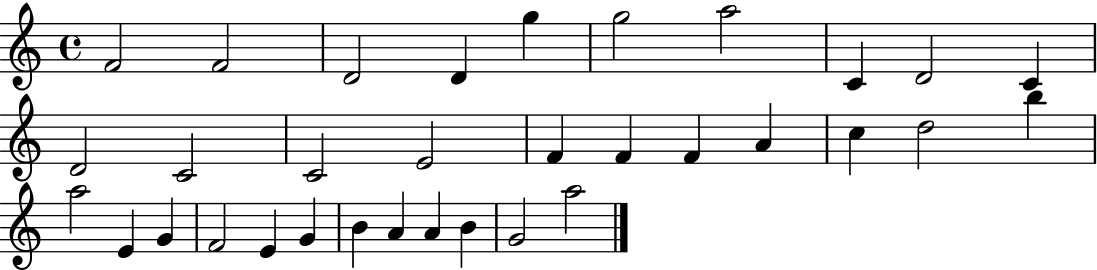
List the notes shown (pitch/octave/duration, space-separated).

F4/h F4/h D4/h D4/q G5/q G5/h A5/h C4/q D4/h C4/q D4/h C4/h C4/h E4/h F4/q F4/q F4/q A4/q C5/q D5/h B5/q A5/h E4/q G4/q F4/h E4/q G4/q B4/q A4/q A4/q B4/q G4/h A5/h